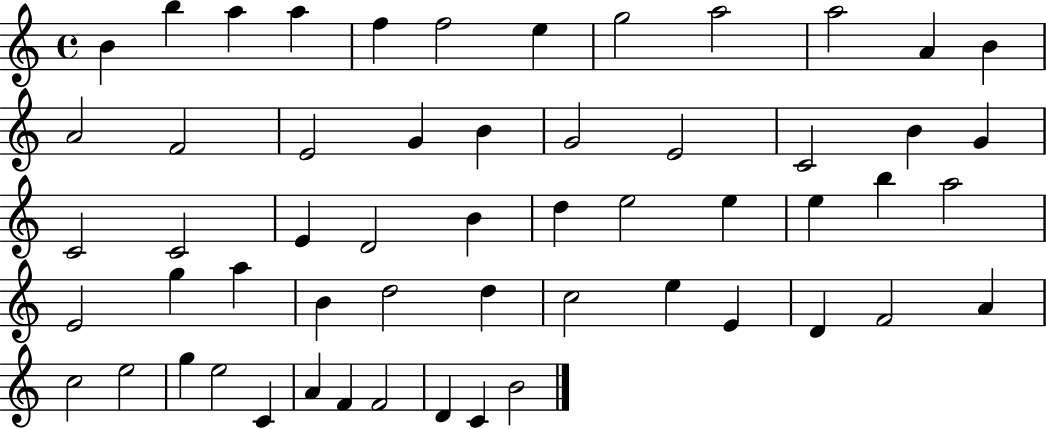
{
  \clef treble
  \time 4/4
  \defaultTimeSignature
  \key c \major
  b'4 b''4 a''4 a''4 | f''4 f''2 e''4 | g''2 a''2 | a''2 a'4 b'4 | \break a'2 f'2 | e'2 g'4 b'4 | g'2 e'2 | c'2 b'4 g'4 | \break c'2 c'2 | e'4 d'2 b'4 | d''4 e''2 e''4 | e''4 b''4 a''2 | \break e'2 g''4 a''4 | b'4 d''2 d''4 | c''2 e''4 e'4 | d'4 f'2 a'4 | \break c''2 e''2 | g''4 e''2 c'4 | a'4 f'4 f'2 | d'4 c'4 b'2 | \break \bar "|."
}